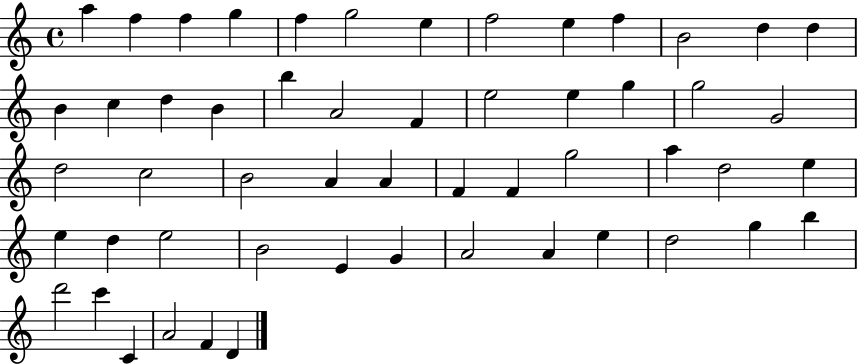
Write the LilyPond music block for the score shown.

{
  \clef treble
  \time 4/4
  \defaultTimeSignature
  \key c \major
  a''4 f''4 f''4 g''4 | f''4 g''2 e''4 | f''2 e''4 f''4 | b'2 d''4 d''4 | \break b'4 c''4 d''4 b'4 | b''4 a'2 f'4 | e''2 e''4 g''4 | g''2 g'2 | \break d''2 c''2 | b'2 a'4 a'4 | f'4 f'4 g''2 | a''4 d''2 e''4 | \break e''4 d''4 e''2 | b'2 e'4 g'4 | a'2 a'4 e''4 | d''2 g''4 b''4 | \break d'''2 c'''4 c'4 | a'2 f'4 d'4 | \bar "|."
}